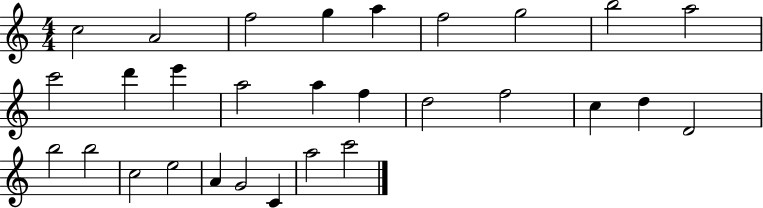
C5/h A4/h F5/h G5/q A5/q F5/h G5/h B5/h A5/h C6/h D6/q E6/q A5/h A5/q F5/q D5/h F5/h C5/q D5/q D4/h B5/h B5/h C5/h E5/h A4/q G4/h C4/q A5/h C6/h